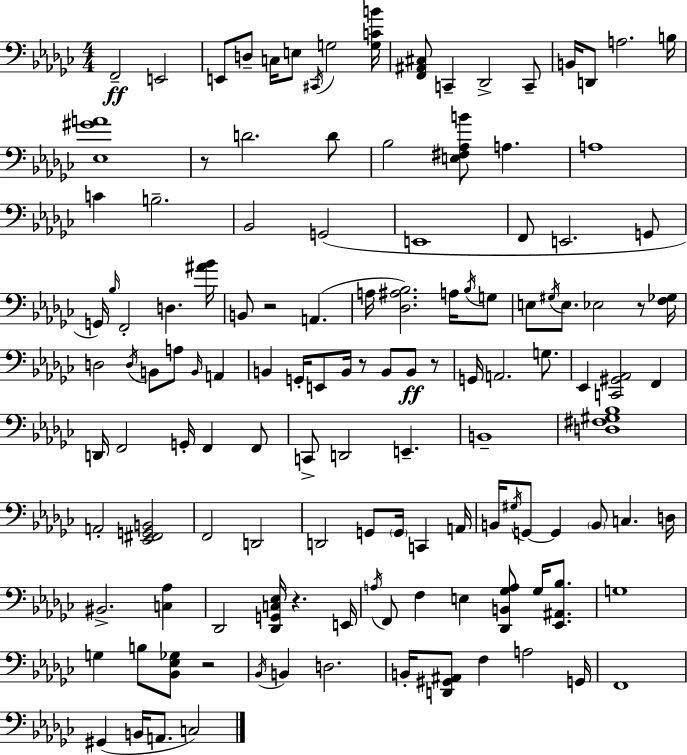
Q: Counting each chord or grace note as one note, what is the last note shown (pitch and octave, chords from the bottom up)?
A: C3